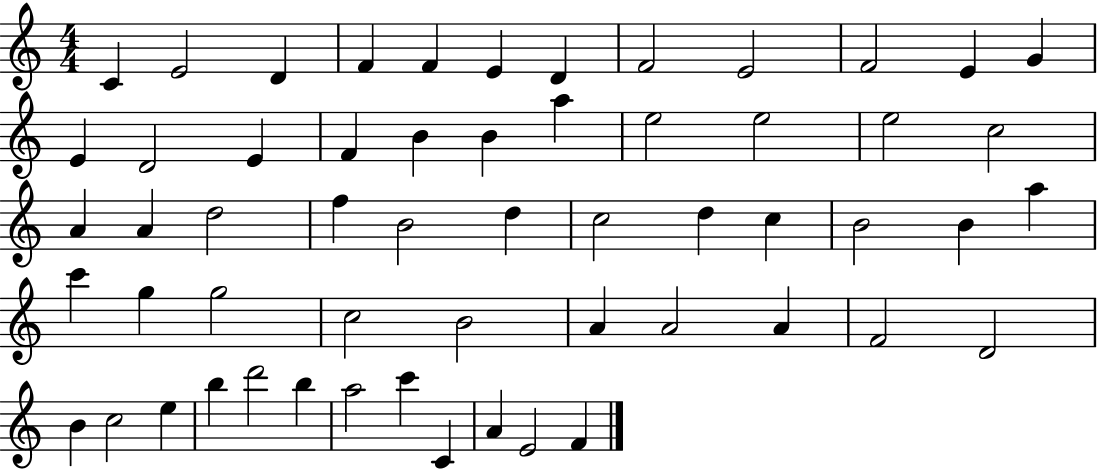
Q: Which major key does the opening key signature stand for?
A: C major